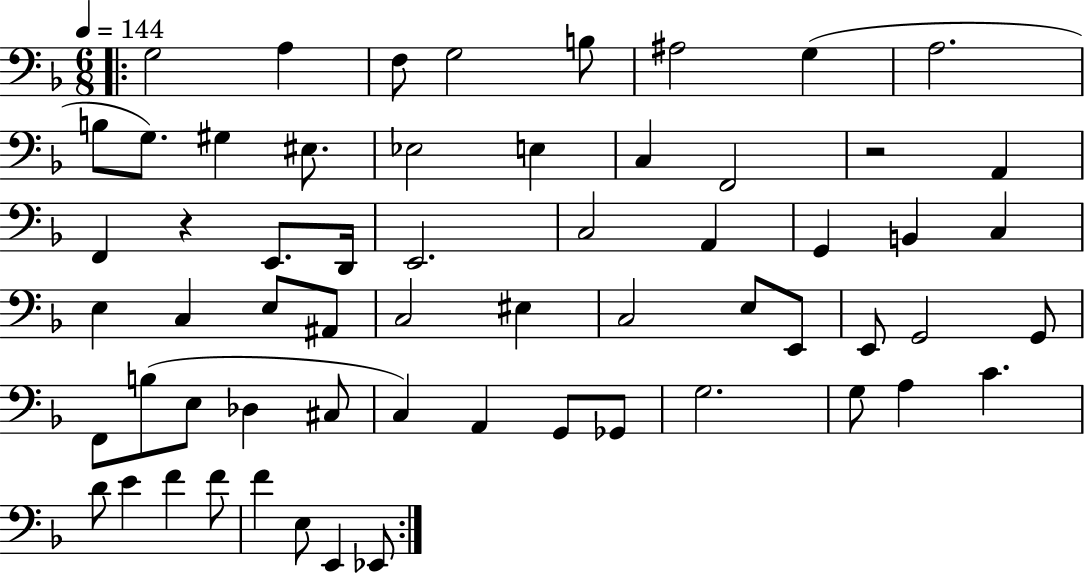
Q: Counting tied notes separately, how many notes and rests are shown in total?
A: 61